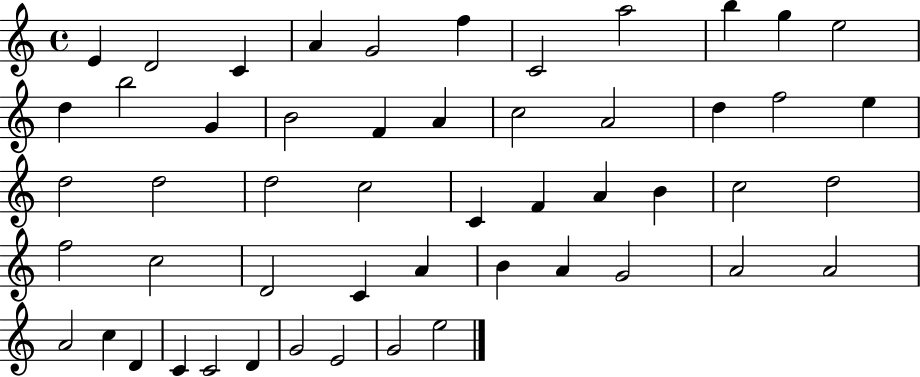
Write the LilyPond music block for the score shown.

{
  \clef treble
  \time 4/4
  \defaultTimeSignature
  \key c \major
  e'4 d'2 c'4 | a'4 g'2 f''4 | c'2 a''2 | b''4 g''4 e''2 | \break d''4 b''2 g'4 | b'2 f'4 a'4 | c''2 a'2 | d''4 f''2 e''4 | \break d''2 d''2 | d''2 c''2 | c'4 f'4 a'4 b'4 | c''2 d''2 | \break f''2 c''2 | d'2 c'4 a'4 | b'4 a'4 g'2 | a'2 a'2 | \break a'2 c''4 d'4 | c'4 c'2 d'4 | g'2 e'2 | g'2 e''2 | \break \bar "|."
}